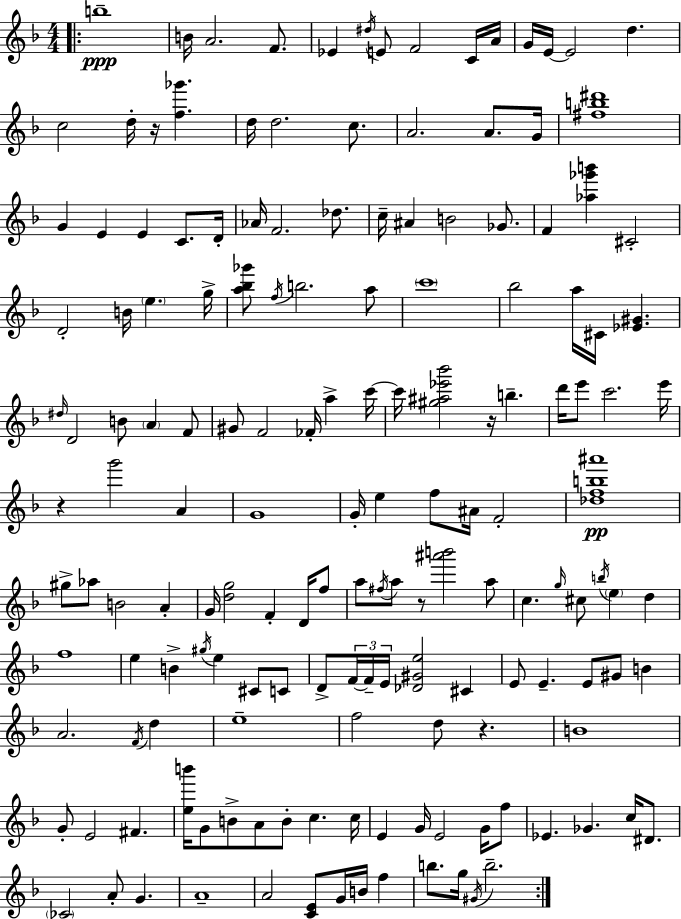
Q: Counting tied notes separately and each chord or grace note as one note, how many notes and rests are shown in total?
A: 160